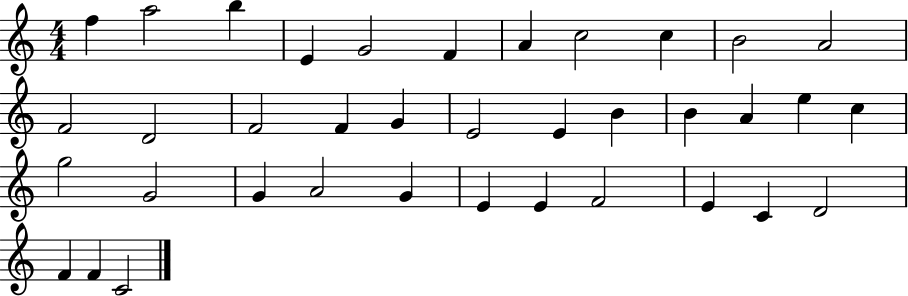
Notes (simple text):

F5/q A5/h B5/q E4/q G4/h F4/q A4/q C5/h C5/q B4/h A4/h F4/h D4/h F4/h F4/q G4/q E4/h E4/q B4/q B4/q A4/q E5/q C5/q G5/h G4/h G4/q A4/h G4/q E4/q E4/q F4/h E4/q C4/q D4/h F4/q F4/q C4/h